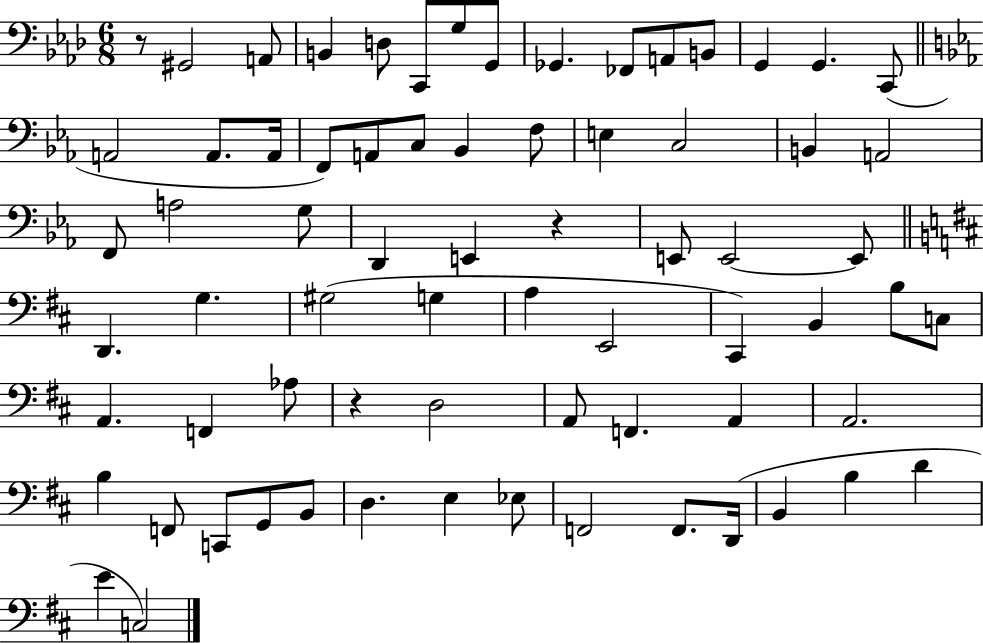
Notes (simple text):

R/e G#2/h A2/e B2/q D3/e C2/e G3/e G2/e Gb2/q. Fb2/e A2/e B2/e G2/q G2/q. C2/e A2/h A2/e. A2/s F2/e A2/e C3/e Bb2/q F3/e E3/q C3/h B2/q A2/h F2/e A3/h G3/e D2/q E2/q R/q E2/e E2/h E2/e D2/q. G3/q. G#3/h G3/q A3/q E2/h C#2/q B2/q B3/e C3/e A2/q. F2/q Ab3/e R/q D3/h A2/e F2/q. A2/q A2/h. B3/q F2/e C2/e G2/e B2/e D3/q. E3/q Eb3/e F2/h F2/e. D2/s B2/q B3/q D4/q E4/q C3/h